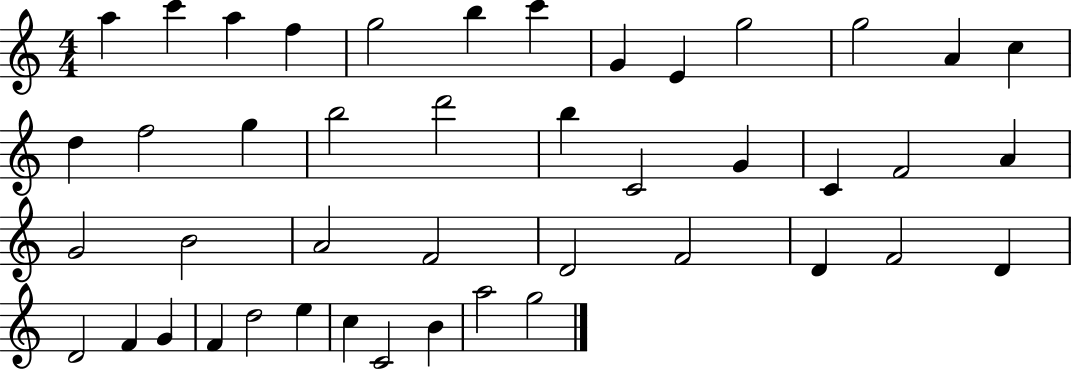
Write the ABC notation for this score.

X:1
T:
M:4/4
L:1/8
K:C
a2 c'2 a2 f2 | g4 b2 c'2 | G2 E2 g4 | g4 A2 c2 |
d2 f4 g2 | b4 d'4 | b2 C4 G2 | C2 F4 A2 |
G4 B4 | A4 F4 | D4 F4 | D2 F4 D2 |
D4 F2 G2 | F2 d4 e2 | c2 C4 B2 | a4 g4 |]